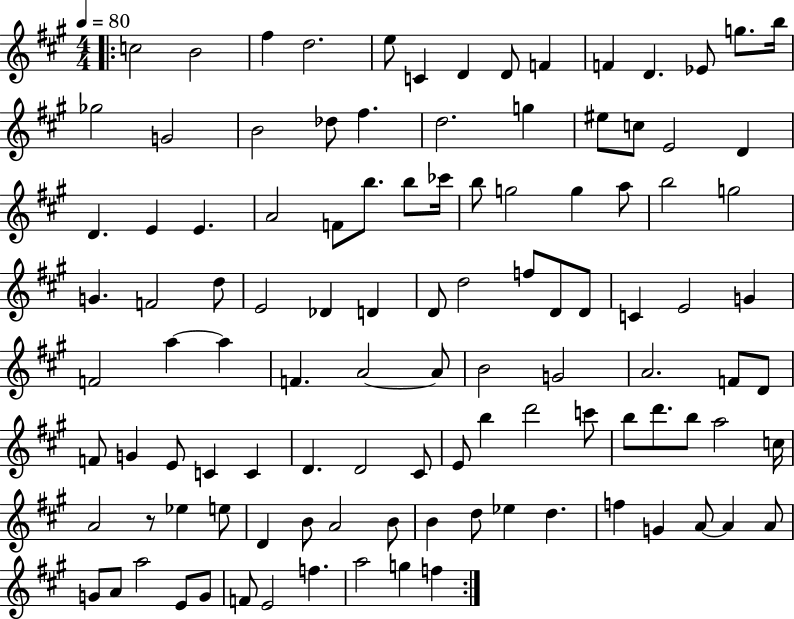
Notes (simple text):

C5/h B4/h F#5/q D5/h. E5/e C4/q D4/q D4/e F4/q F4/q D4/q. Eb4/e G5/e. B5/s Gb5/h G4/h B4/h Db5/e F#5/q. D5/h. G5/q E#5/e C5/e E4/h D4/q D4/q. E4/q E4/q. A4/h F4/e B5/e. B5/e Cb6/s B5/e G5/h G5/q A5/e B5/h G5/h G4/q. F4/h D5/e E4/h Db4/q D4/q D4/e D5/h F5/e D4/e D4/e C4/q E4/h G4/q F4/h A5/q A5/q F4/q. A4/h A4/e B4/h G4/h A4/h. F4/e D4/e F4/e G4/q E4/e C4/q C4/q D4/q. D4/h C#4/e E4/e B5/q D6/h C6/e B5/e D6/e. B5/e A5/h C5/s A4/h R/e Eb5/q E5/e D4/q B4/e A4/h B4/e B4/q D5/e Eb5/q D5/q. F5/q G4/q A4/e A4/q A4/e G4/e A4/e A5/h E4/e G4/e F4/e E4/h F5/q. A5/h G5/q F5/q